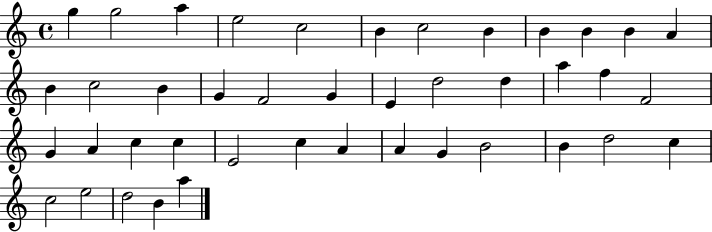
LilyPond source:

{
  \clef treble
  \time 4/4
  \defaultTimeSignature
  \key c \major
  g''4 g''2 a''4 | e''2 c''2 | b'4 c''2 b'4 | b'4 b'4 b'4 a'4 | \break b'4 c''2 b'4 | g'4 f'2 g'4 | e'4 d''2 d''4 | a''4 f''4 f'2 | \break g'4 a'4 c''4 c''4 | e'2 c''4 a'4 | a'4 g'4 b'2 | b'4 d''2 c''4 | \break c''2 e''2 | d''2 b'4 a''4 | \bar "|."
}